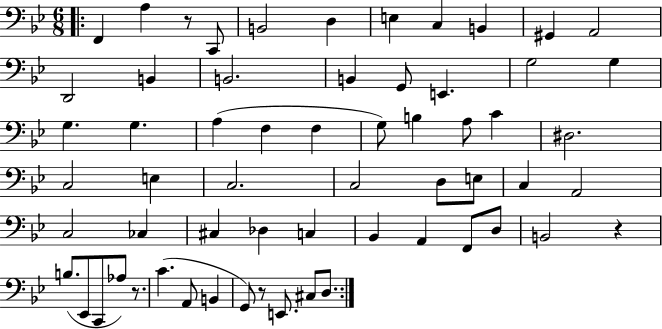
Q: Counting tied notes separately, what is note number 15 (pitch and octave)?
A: G2